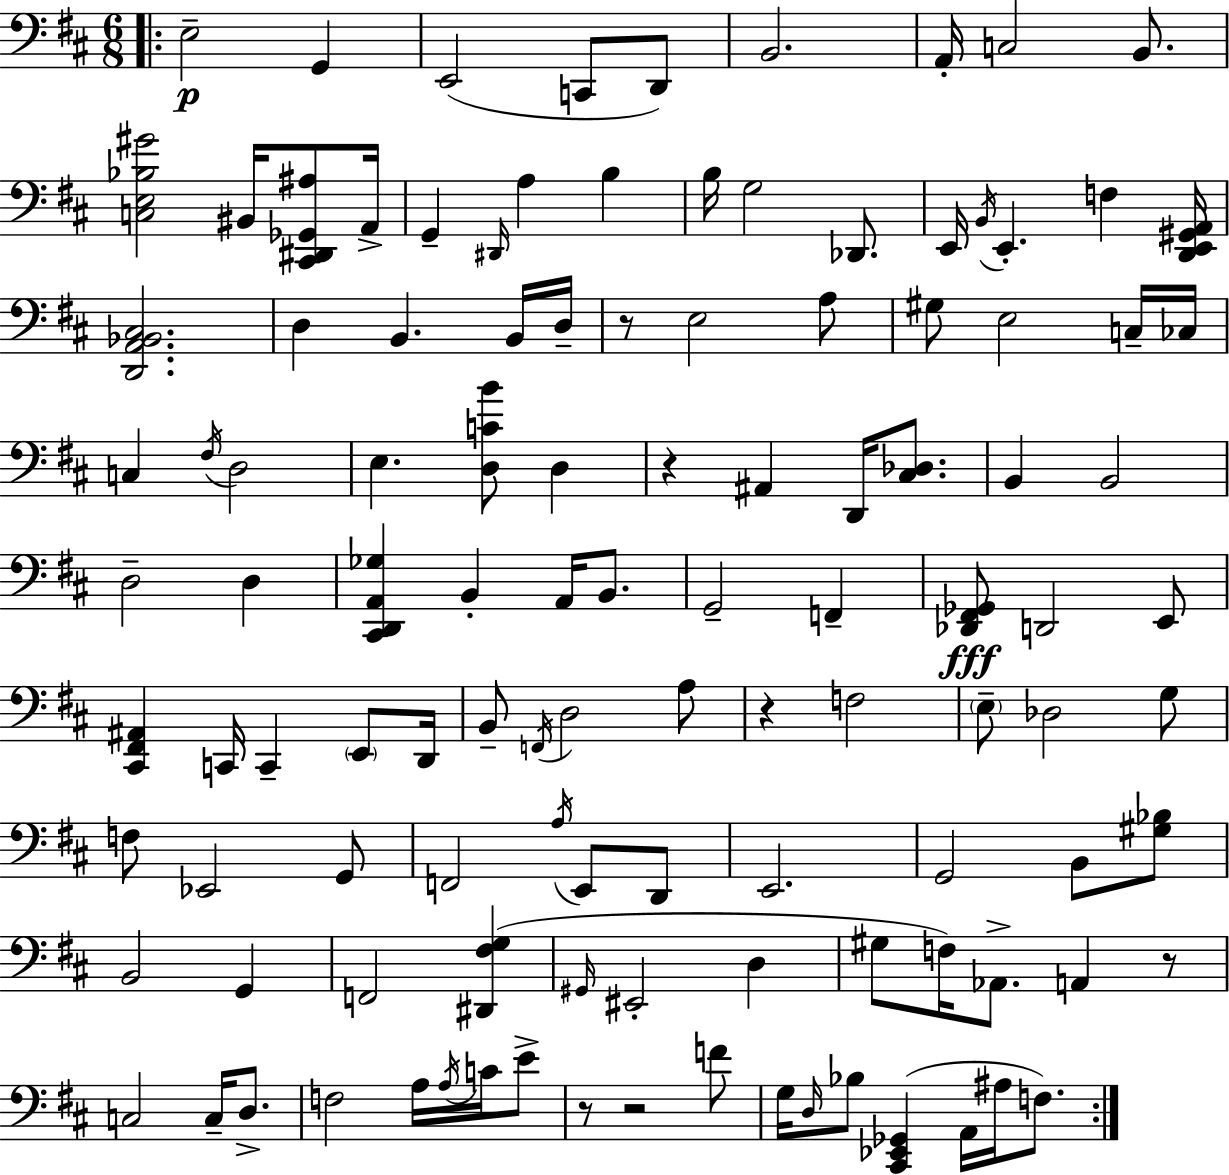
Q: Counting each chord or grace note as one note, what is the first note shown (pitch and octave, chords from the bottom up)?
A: E3